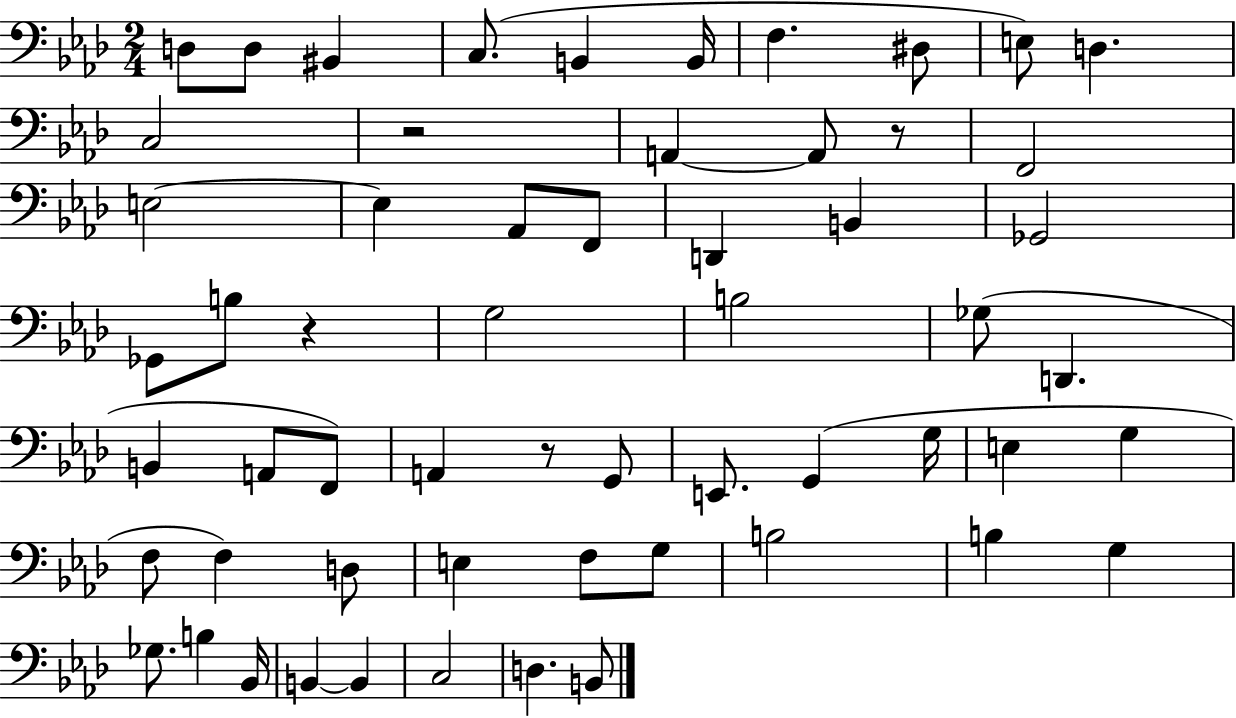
X:1
T:
M:2/4
L:1/8
K:Ab clef=bass
=D, =D, ^B,,2 | (C,3/2 =B,,2 =B,,/2 | F,3 ^D, | =E,) =D,3 |
C,4 | z4 | =A,,2- =A,, z | F,,4 |
=E,4- | =E,2 A,, F,, | =D,,2 =B,,2 | _G,,4 |
_G,, =B, z2 | G,4 | =B,4 | (_G, =D,,3 |
=B,,2 =A,, F,,) | =A,,2 z G,, | =E,,3/2 (G,,2 G,/2 | =E,2 G,2 |
F, F,2) =D, | =E,2 F, G, | =B,4 | =B,2 G,2 |
_G,3/2 =B,2 _B,,/2 | =B,,2- =B,,2 | C,4 | =D,3 =B,, |]